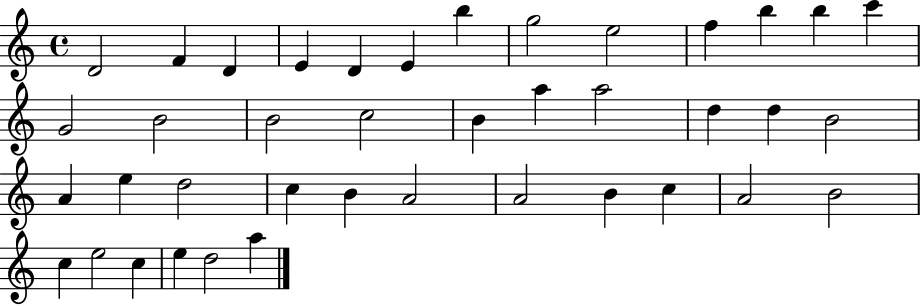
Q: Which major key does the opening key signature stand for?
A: C major